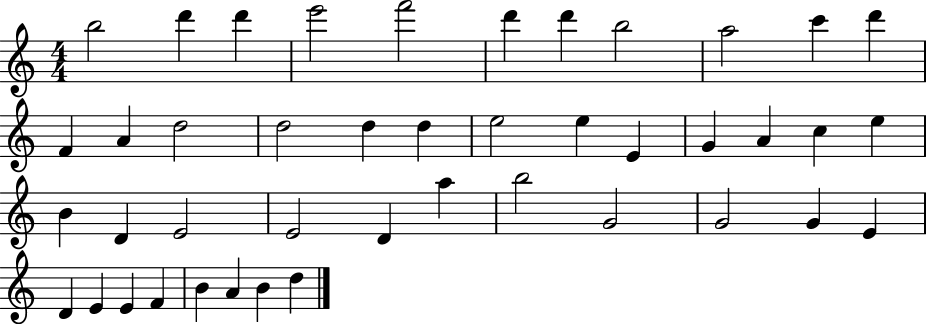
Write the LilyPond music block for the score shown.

{
  \clef treble
  \numericTimeSignature
  \time 4/4
  \key c \major
  b''2 d'''4 d'''4 | e'''2 f'''2 | d'''4 d'''4 b''2 | a''2 c'''4 d'''4 | \break f'4 a'4 d''2 | d''2 d''4 d''4 | e''2 e''4 e'4 | g'4 a'4 c''4 e''4 | \break b'4 d'4 e'2 | e'2 d'4 a''4 | b''2 g'2 | g'2 g'4 e'4 | \break d'4 e'4 e'4 f'4 | b'4 a'4 b'4 d''4 | \bar "|."
}